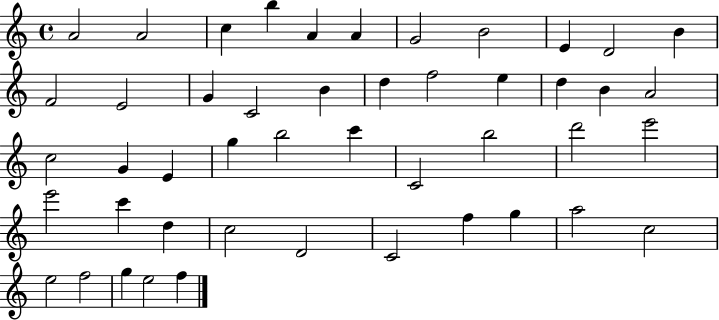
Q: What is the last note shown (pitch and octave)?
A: F5